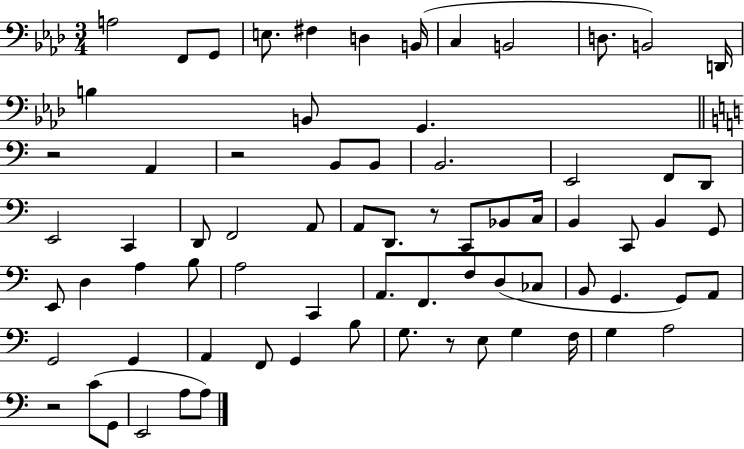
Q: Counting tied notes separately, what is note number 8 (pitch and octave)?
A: C3